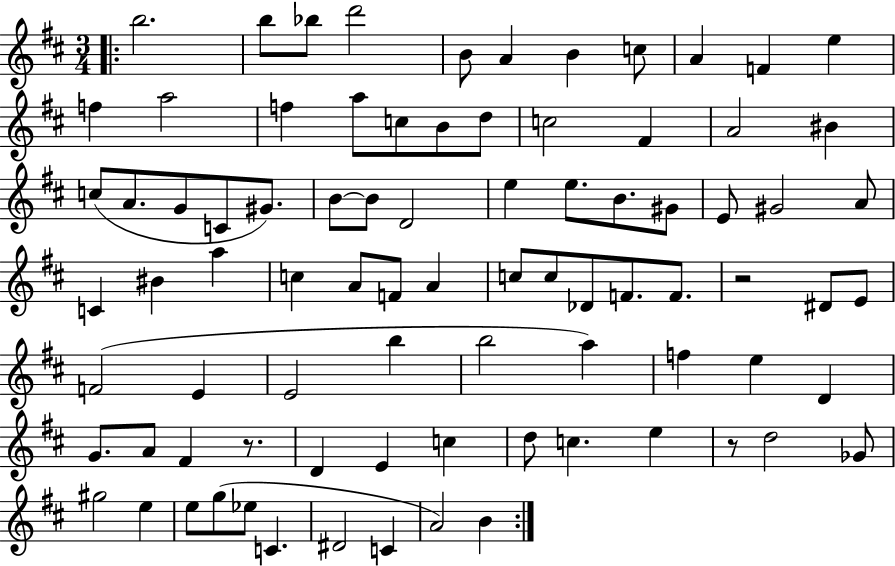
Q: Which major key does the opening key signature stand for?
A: D major